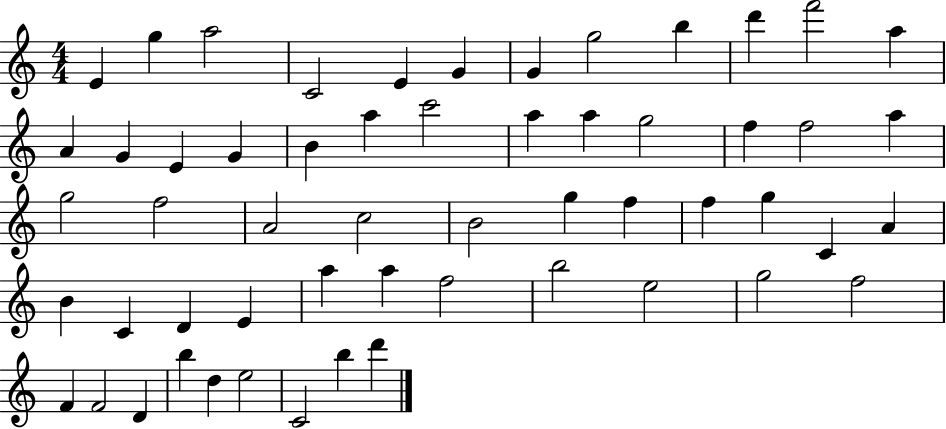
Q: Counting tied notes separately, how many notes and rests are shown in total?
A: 56